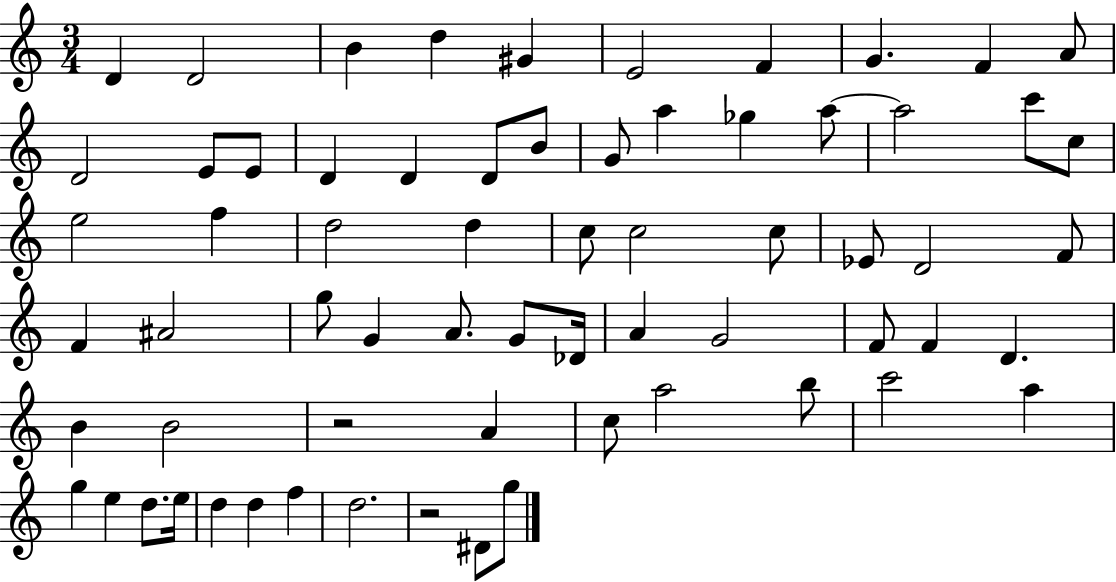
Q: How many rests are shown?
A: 2